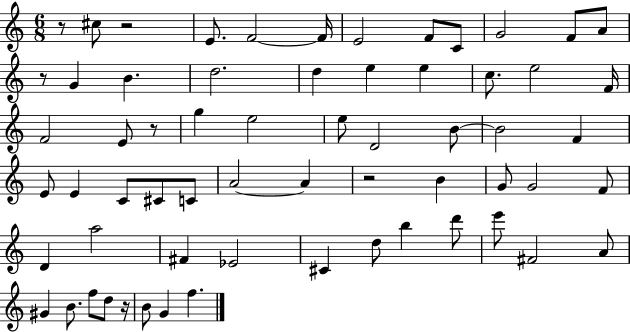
X:1
T:
M:6/8
L:1/8
K:C
z ^c z4 | E3/2 F4- F/2 | E4 F C | G4 F A |
z G2 B3 | d6 | d2 e2 e2 | c3/2 e4 F/2 |
F4 E z | g2 e4 | e D4 B- | B4 F2 |
E E2 C ^C =C | A4- A2 | z4 B2 | G G4 F |
D2 a4 | ^F2 _E4 | ^C2 d b2 d' | e' ^F4 A |
^G2 B3/2 f d z/2 | B G2 f3 |]